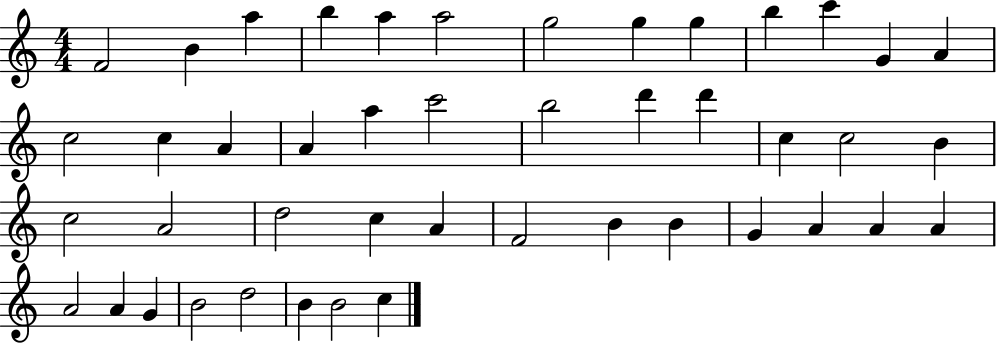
X:1
T:
M:4/4
L:1/8
K:C
F4 B2 a2 | b2 a2 a4 | g4 g2 g2 | b2 c'2 G2 A2 |
c4 c2 A2 | A2 a2 c'4 | b4 d'2 d'2 | c2 c4 B2 |
c4 A4 | d4 c2 A2 | F4 B2 B2 | G2 A2 A2 A2 |
A4 A2 G2 | B4 d4 | B2 B4 c2 |]